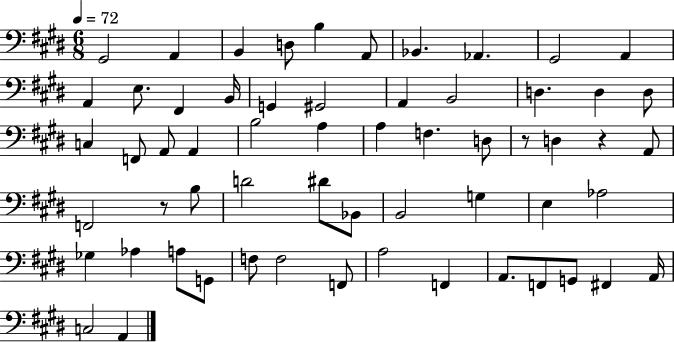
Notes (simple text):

G#2/h A2/q B2/q D3/e B3/q A2/e Bb2/q. Ab2/q. G#2/h A2/q A2/q E3/e. F#2/q B2/s G2/q G#2/h A2/q B2/h D3/q. D3/q D3/e C3/q F2/e A2/e A2/q B3/h A3/q A3/q F3/q. D3/e R/e D3/q R/q A2/e F2/h R/e B3/e D4/h D#4/e Bb2/e B2/h G3/q E3/q Ab3/h Gb3/q Ab3/q A3/e G2/e F3/e F3/h F2/e A3/h F2/q A2/e. F2/e G2/e F#2/q A2/s C3/h A2/q